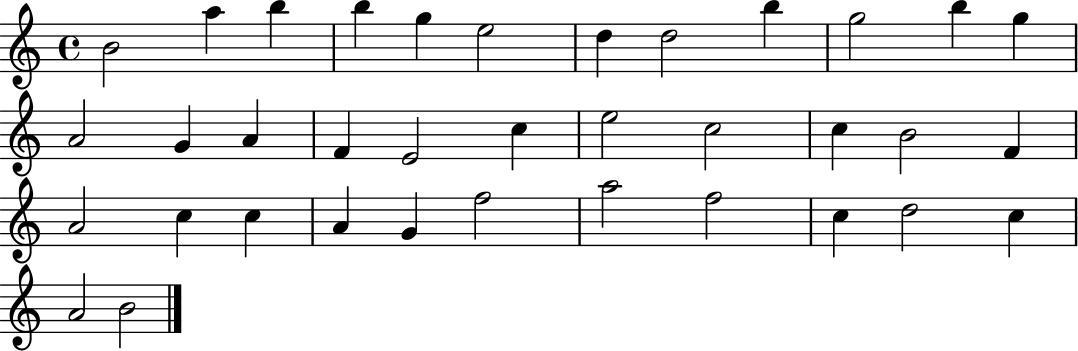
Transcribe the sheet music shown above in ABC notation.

X:1
T:
M:C
L:1/8
K:C
B4 a2 b2 | b2 g2 e4 | d2 d4 b2 | g4 b2 g2 |
A4 G2 A2 | F2 E4 c2 | e4 c4 | c2 B4 F2 |
A4 c2 c2 | A2 G2 f4 | a4 f4 | c2 d4 c2 |
A4 B4 |]